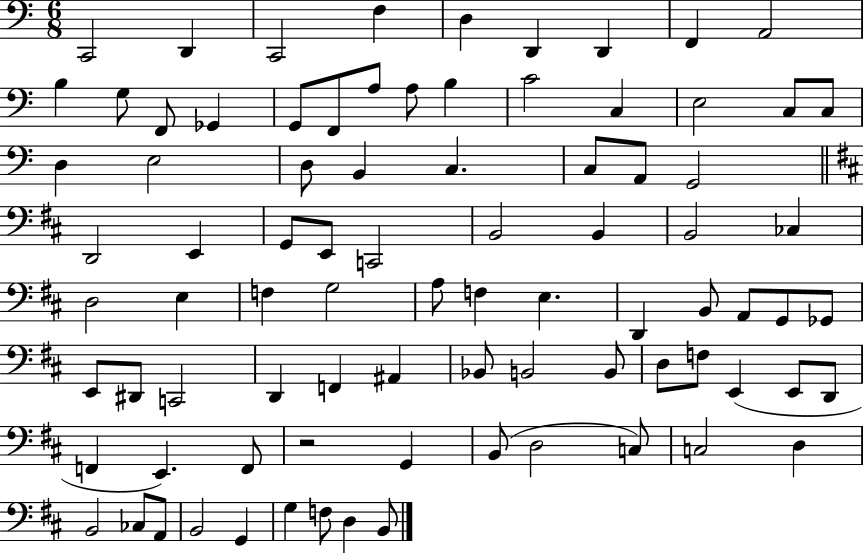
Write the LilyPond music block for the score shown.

{
  \clef bass
  \numericTimeSignature
  \time 6/8
  \key c \major
  c,2 d,4 | c,2 f4 | d4 d,4 d,4 | f,4 a,2 | \break b4 g8 f,8 ges,4 | g,8 f,8 a8 a8 b4 | c'2 c4 | e2 c8 c8 | \break d4 e2 | d8 b,4 c4. | c8 a,8 g,2 | \bar "||" \break \key b \minor d,2 e,4 | g,8 e,8 c,2 | b,2 b,4 | b,2 ces4 | \break d2 e4 | f4 g2 | a8 f4 e4. | d,4 b,8 a,8 g,8 ges,8 | \break e,8 dis,8 c,2 | d,4 f,4 ais,4 | bes,8 b,2 b,8 | d8 f8 e,4( e,8 d,8 | \break f,4 e,4.) f,8 | r2 g,4 | b,8( d2 c8) | c2 d4 | \break b,2 ces8 a,8 | b,2 g,4 | g4 f8 d4 b,8 | \bar "|."
}